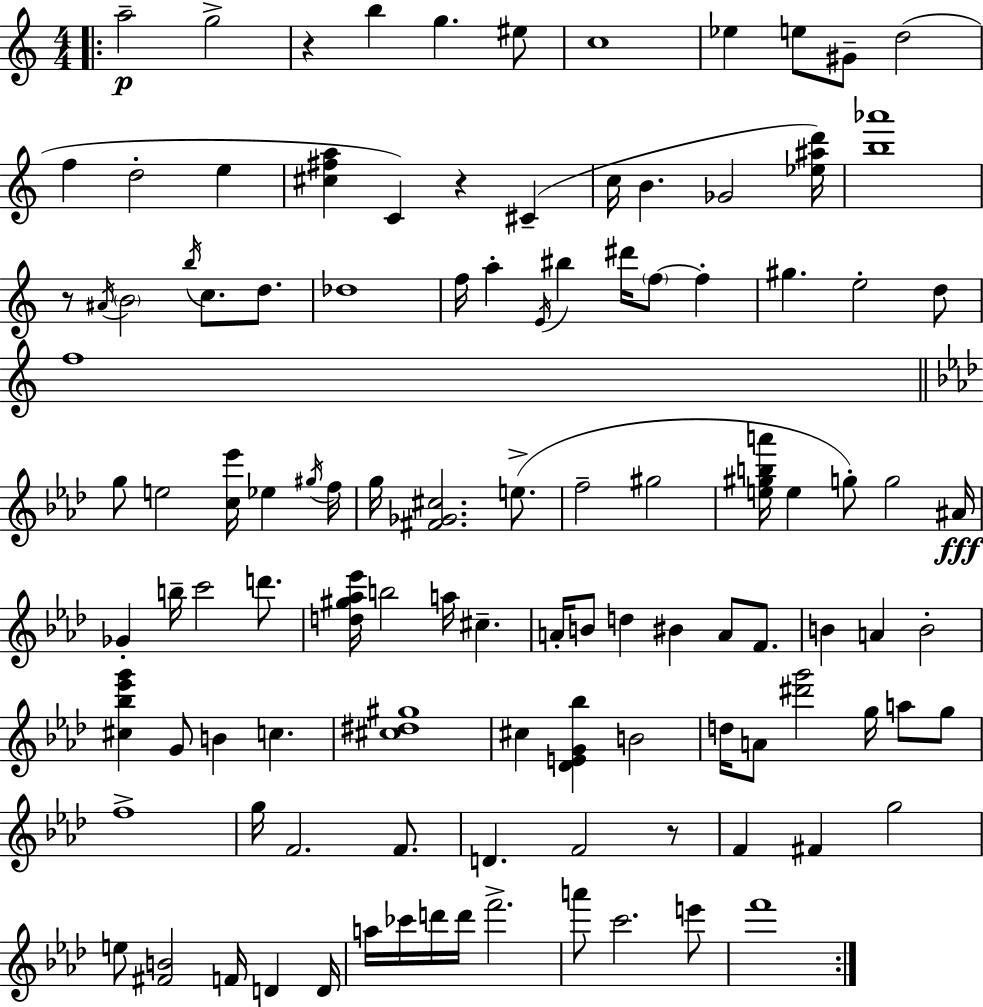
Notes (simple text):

A5/h G5/h R/q B5/q G5/q. E#5/e C5/w Eb5/q E5/e G#4/e D5/h F5/q D5/h E5/q [C#5,F#5,A5]/q C4/q R/q C#4/q C5/s B4/q. Gb4/h [Eb5,A#5,D6]/s [B5,Ab6]/w R/e {A#4/s} B4/h {B5/s} C5/e. D5/e. Db5/w F5/s A5/q {E4/s} B#5/q D#6/s F5/e F5/q G#5/q. E5/h D5/e F5/w G5/e E5/h [C5,Eb6]/s Eb5/q {G#5/s} F5/s G5/s [F#4,Gb4,C#5]/h. E5/e. F5/h G#5/h [E5,G#5,B5,A6]/s E5/q G5/e G5/h A#4/s Gb4/q B5/s C6/h D6/e. [D5,G#5,Ab5,Eb6]/s B5/h A5/s C#5/q. A4/s B4/e D5/q B#4/q A4/e F4/e. B4/q A4/q B4/h [C#5,Bb5,Eb6,G6]/q G4/e B4/q C5/q. [C#5,D#5,G#5]/w C#5/q [Db4,E4,G4,Bb5]/q B4/h D5/s A4/e [D#6,G6]/h G5/s A5/e G5/e F5/w G5/s F4/h. F4/e. D4/q. F4/h R/e F4/q F#4/q G5/h E5/e [F#4,B4]/h F4/s D4/q D4/s A5/s Cb6/s D6/s D6/s F6/h. A6/e C6/h. E6/e F6/w